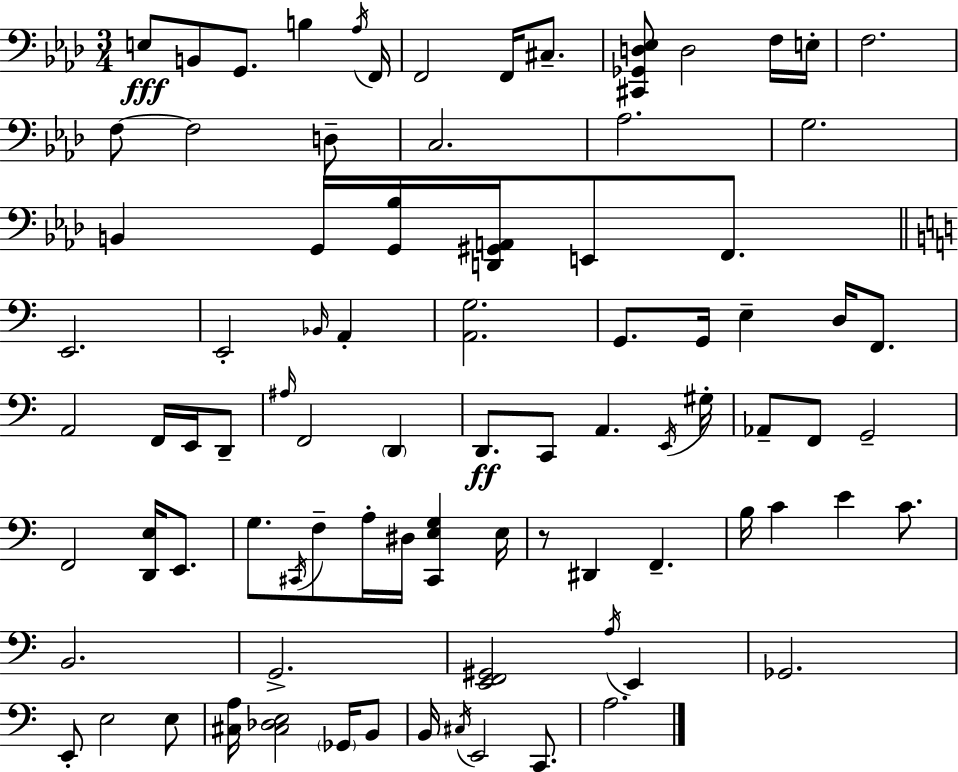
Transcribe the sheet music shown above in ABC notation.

X:1
T:
M:3/4
L:1/8
K:Fm clef=bass
!fff!=E, =B,, G,,3/2 =B,2 {/A,/2} F,,/2 | F,,4 F,,/2 !tenuto!^C,3/2 | [^C,,_G,,=D,E,] =D,4 F,/2 .=E,/2 | F,6 |
F,- F,4 !tenuto!=D, | C,6 | A,6 | G,6 |
=B,,2 G,,/2 [G,,_B,]/2 [=D,,^G,,=A,,]/2 =E,, F,,3/2 ||
K:C clef=bass
E,,6 | .E,,4 {_B,,/2} .A,,2 | [A,,G,]6 | G,,3/2 G,,/2 !tenuto!E,2 D,/2 F,,3/2 |
A,,4 F,,/2 E,,/2 !tenuto!D,, | {^A,/2} F,,4 D,,2 | !ff!D,,3/2 C,, A,,3 {/E,,/2} .^G,/2 | !tenuto!_A,, F,, !tenuto!G,,4 |
F,,4 [D,,E,]/2 E,,3/2 | G,3/2 {/^C,,/2} !tenuto!F, .A,/2 ^D,/2 [^C,,E,G,]2 E,/2 | z ^D,,2 !tenuto!F,,3 | B,/2 C2 E2 C3/2 |
B,,6 | !accent!G,,6 | [E,,F,,^G,,]4 {/A,/2} E,,2 | _G,,6 |
.E,, E,4 E, | [^C,A,]/2 [^C,_D,E,]4 _G,,/2 B,, | B,,/2 {/^C,/2} E,,4 =C,,3/2 | A,6 |]